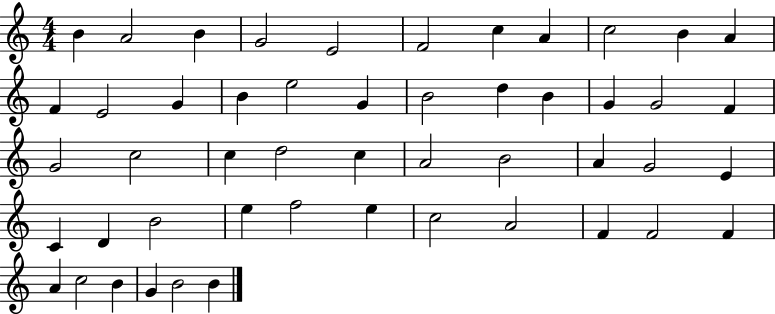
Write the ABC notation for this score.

X:1
T:
M:4/4
L:1/8
K:C
B2 A4 B2 | G4 E4 | F4 c2 A2 | c4 B2 A2 |
F2 E4 G2 | B2 e4 G2 | B4 d2 B2 | G2 G4 F2 |
G4 c4 | c2 d4 c2 | A4 B4 | A2 G4 E2 |
C2 D2 B4 | e2 f4 e2 | c4 A4 | F2 F4 F2 |
A2 c4 B2 | G2 B4 B2 |]